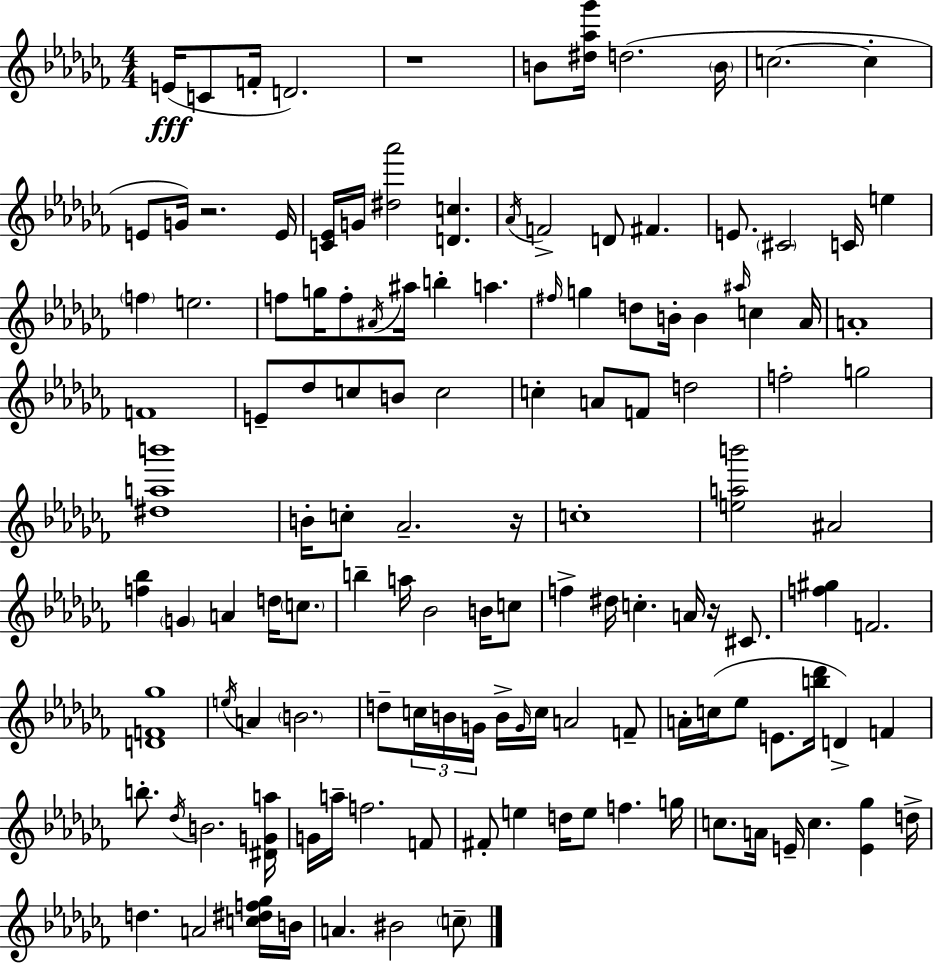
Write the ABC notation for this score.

X:1
T:
M:4/4
L:1/8
K:Abm
(!fff!=E/2 =C .=F/2 =D6) | z8 | =B [^dag']/2 (=d6 =B/2 | =c6- .=c2 |
=E =G/2) z6 =E/2 | [=CE]/2 =G/2 [^da']4 [=D=c]3 | {/A/2} !accent!=F4 =D ^F3 | =E3/2 ^C4 =C/2 =e2 |
=f2 =e6 | =f =g/2 .=f {/^A/2} ^a/2 .=b2 =a3 | {^f/2} =g2 =d .=B/2 =B2 {^a/2} =c2 _A/2 | .=A8 |
=F8 | !tenuto!=E d =c =B =c4 | .=c2 =A =F =d4 | .=f4 =g4 |
[^d=a=b']8 | .=B/2 .=c !tenuto!A6 z/2 | .=c8 | [=e=a=b']4 ^A4 |
[=fb]2 =G2 =A2 =d/2 =c3/2 | !tenuto!=b2 =a/2 _B4 =B/2 =c | !accent!=f2 ^d/2 .=c3 =A/2 z/2 ^C3/2 | [=f^g]2 =F6 |
[=D=Fg]8 | {/=e/2} =A2 =B6 | !tenuto!=d (3=c/2 =B/2 =G/2 !accent!=B/2 {=G/2} =c/2 =A4 !tenuto!=F | .=A/2 (=c/2 e =E3/2 [=bd']/2 !accent!=D2) =F2 |
.=b3/2 {/d/2} =B6 [^D=G=a]/2 | =G/2 !tenuto!=a/2 =f6 =F | .^F =e2 =d/2 =e =f3 =g/2 | =c3/2 =A/2 !tenuto!=E/2 =c3 [=Eg]2 !accent!=d/2 |
=d3 =A4 [=c^d=fg]/2 =B/2 | =A3 ^B4 !tenuto!=c |]